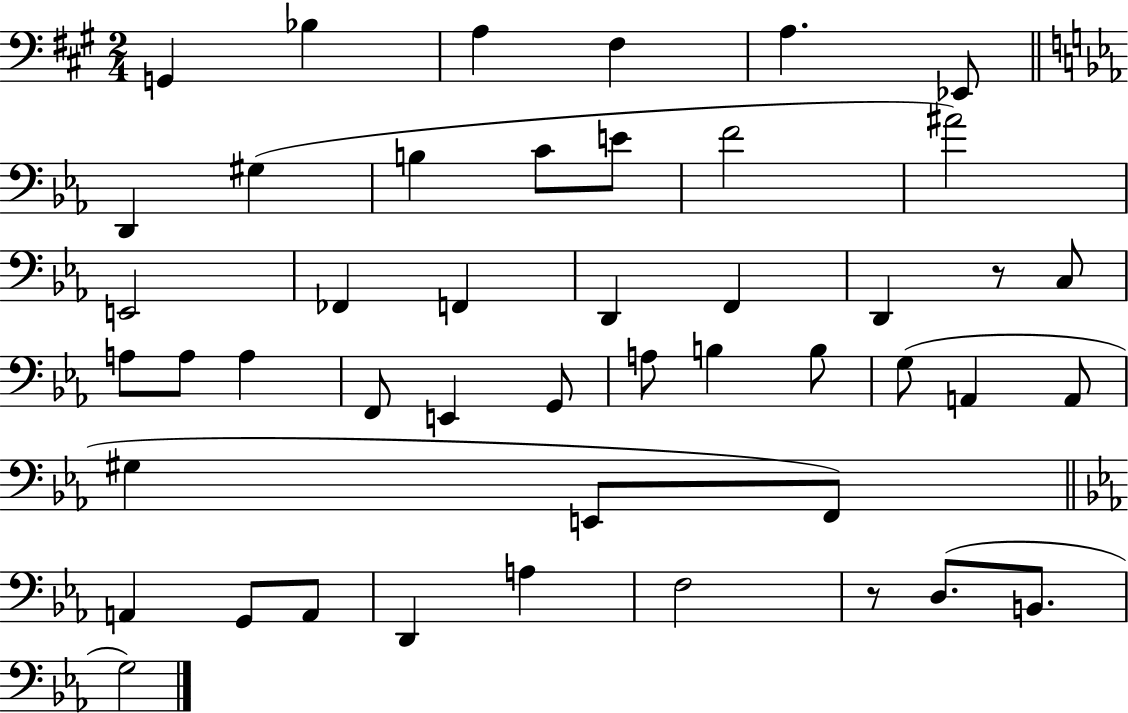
{
  \clef bass
  \numericTimeSignature
  \time 2/4
  \key a \major
  g,4 bes4 | a4 fis4 | a4. ees,8 | \bar "||" \break \key c \minor d,4 gis4( | b4 c'8 e'8 | f'2 | ais'2) | \break e,2 | fes,4 f,4 | d,4 f,4 | d,4 r8 c8 | \break a8 a8 a4 | f,8 e,4 g,8 | a8 b4 b8 | g8( a,4 a,8 | \break gis4 e,8 f,8) | \bar "||" \break \key c \minor a,4 g,8 a,8 | d,4 a4 | f2 | r8 d8.( b,8. | \break g2) | \bar "|."
}